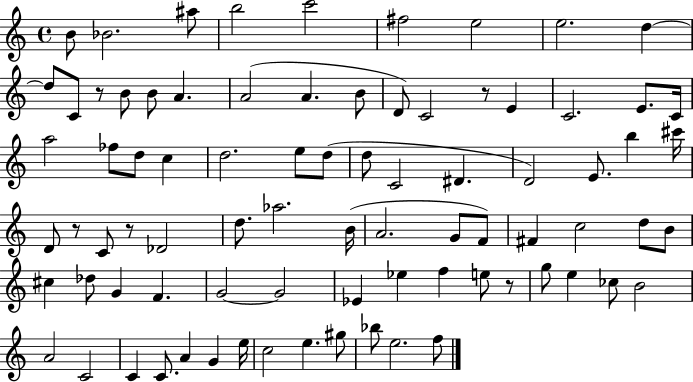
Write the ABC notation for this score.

X:1
T:
M:C
L:1/8
K:C
B _B6 ^a | b4 c'4 | ^f4 e4 | e6 d2- |
d C z B B A3 | (A4 A3 B | D) C4 z E2 | C6 E3/2 C/2 |
a4 _f d c2 | d6 e (d | d C4 ^D3 | D4) E3/2 b2 ^c'/2 |
D z C z _D4 | d3/2 _a6 (B/2 | A6 G F) | ^F2 c4 d B |
^c2 _d G2 F3 | G4- G4 | _E2 _e2 f2 =e z | g e2 _c B4 |
A4 C4 | C2 C3/2 A2 G2 e/2 | c4 e3 ^g | _b e6 f |]